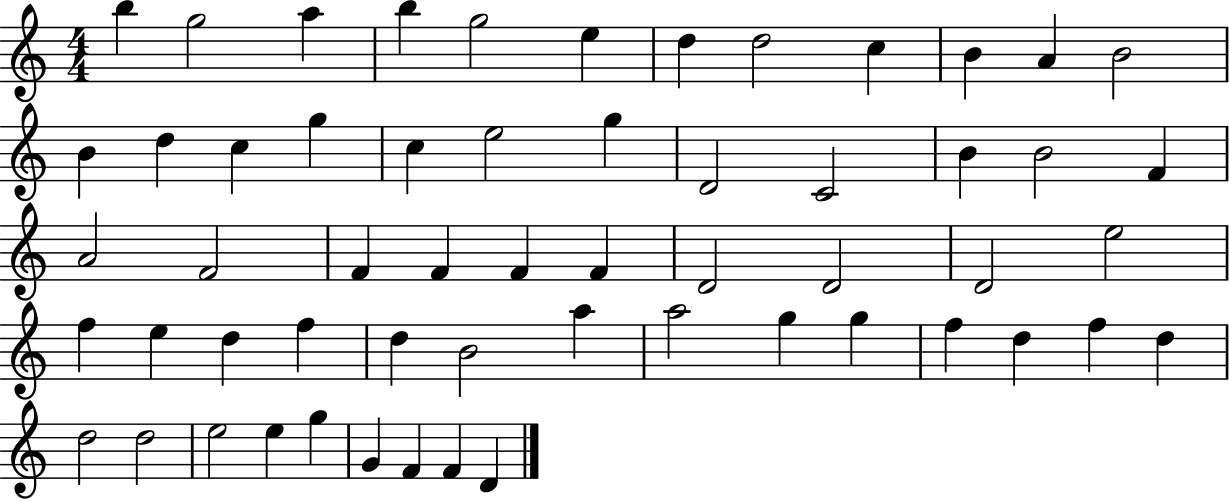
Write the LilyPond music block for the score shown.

{
  \clef treble
  \numericTimeSignature
  \time 4/4
  \key c \major
  b''4 g''2 a''4 | b''4 g''2 e''4 | d''4 d''2 c''4 | b'4 a'4 b'2 | \break b'4 d''4 c''4 g''4 | c''4 e''2 g''4 | d'2 c'2 | b'4 b'2 f'4 | \break a'2 f'2 | f'4 f'4 f'4 f'4 | d'2 d'2 | d'2 e''2 | \break f''4 e''4 d''4 f''4 | d''4 b'2 a''4 | a''2 g''4 g''4 | f''4 d''4 f''4 d''4 | \break d''2 d''2 | e''2 e''4 g''4 | g'4 f'4 f'4 d'4 | \bar "|."
}